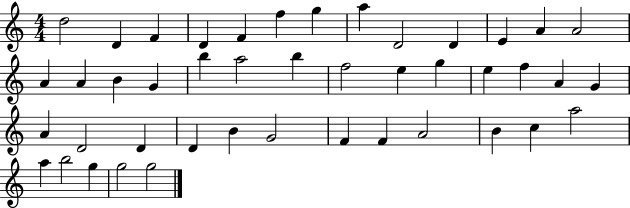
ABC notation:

X:1
T:
M:4/4
L:1/8
K:C
d4 D2 F2 | D2 F2 f2 g2 | a2 D4 D2 | E2 A2 A4 |
A2 A2 B2 G2 | b2 a4 b2 | f4 e2 g2 | e2 f2 A2 G2 |
A2 D4 D2 | D2 B2 G4 | F2 F2 A4 | B2 c2 a4 |
a2 b4 g2 | g4 g4 |]